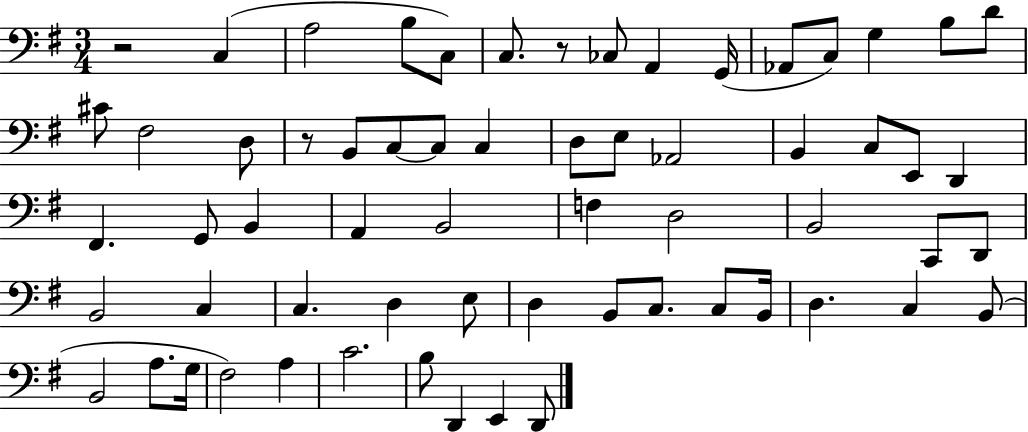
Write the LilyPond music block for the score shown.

{
  \clef bass
  \numericTimeSignature
  \time 3/4
  \key g \major
  r2 c4( | a2 b8 c8) | c8. r8 ces8 a,4 g,16( | aes,8 c8) g4 b8 d'8 | \break cis'8 fis2 d8 | r8 b,8 c8~ c8 c4 | d8 e8 aes,2 | b,4 c8 e,8 d,4 | \break fis,4. g,8 b,4 | a,4 b,2 | f4 d2 | b,2 c,8 d,8 | \break b,2 c4 | c4. d4 e8 | d4 b,8 c8. c8 b,16 | d4. c4 b,8( | \break b,2 a8. g16 | fis2) a4 | c'2. | b8 d,4 e,4 d,8 | \break \bar "|."
}